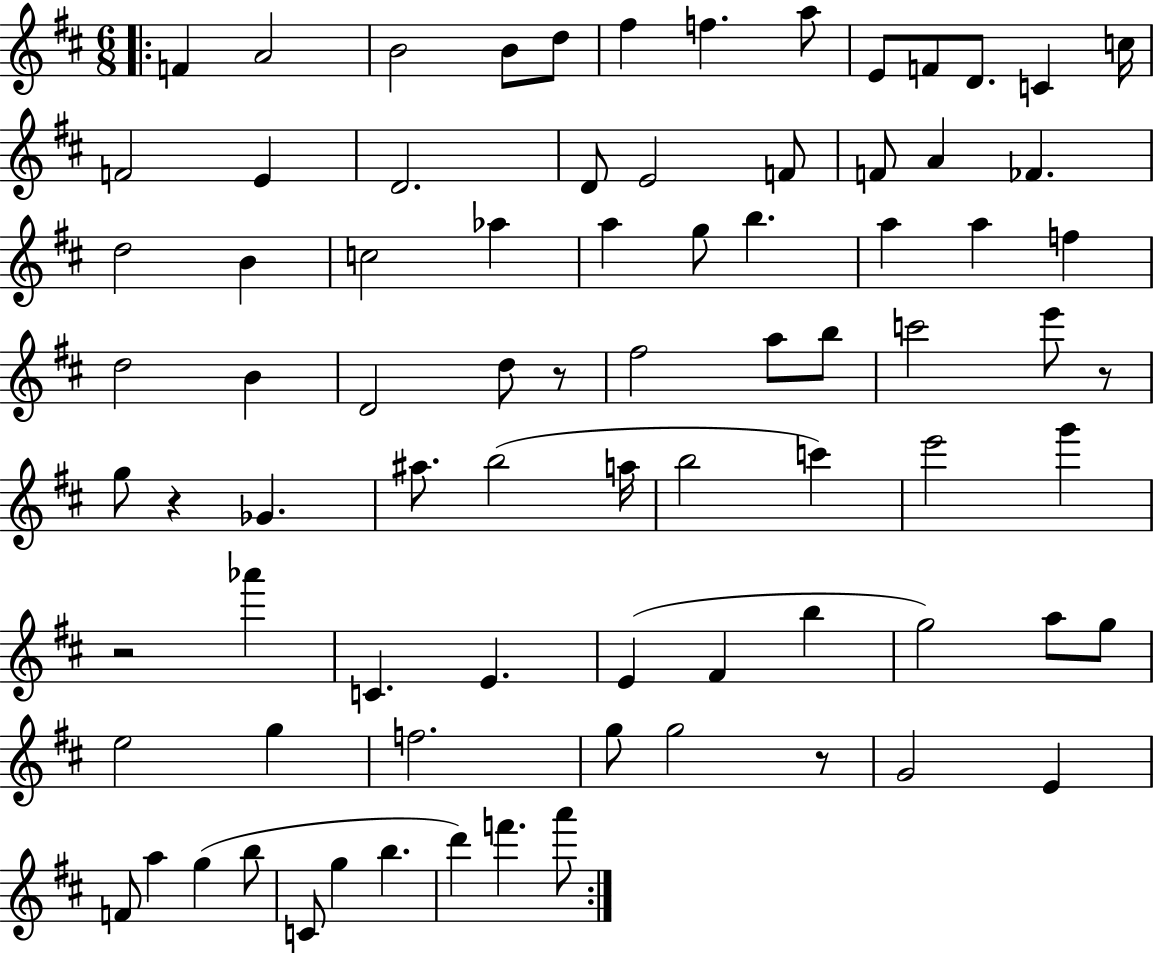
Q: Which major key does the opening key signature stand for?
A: D major